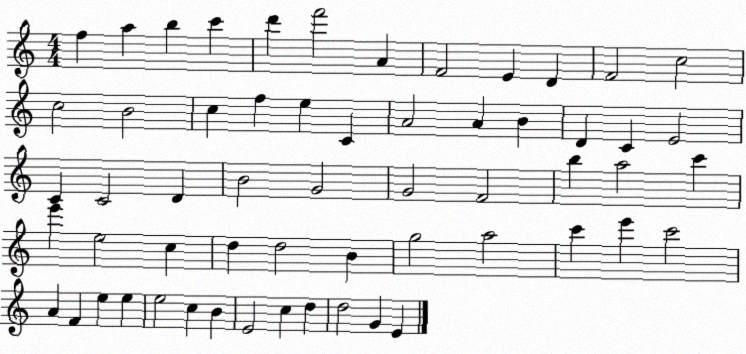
X:1
T:
M:4/4
L:1/8
K:C
f2 a2 b2 c'2 | d'2 f'4 A2 | F4 E2 D2 | F4 c4 |
c4 B4 | c2 f2 e2 C2 | A4 A2 B2 | D2 C2 E4 |
C2 C4 D2 | B4 G4 | G4 F4 | b2 a4 c'2 |
e'2 e4 c2 | d2 d4 B2 | g4 a4 | c'2 e'2 c'4 |
A2 F2 e2 e2 | e4 c2 B2 | E4 c2 d2 | d4 G2 E2 |]